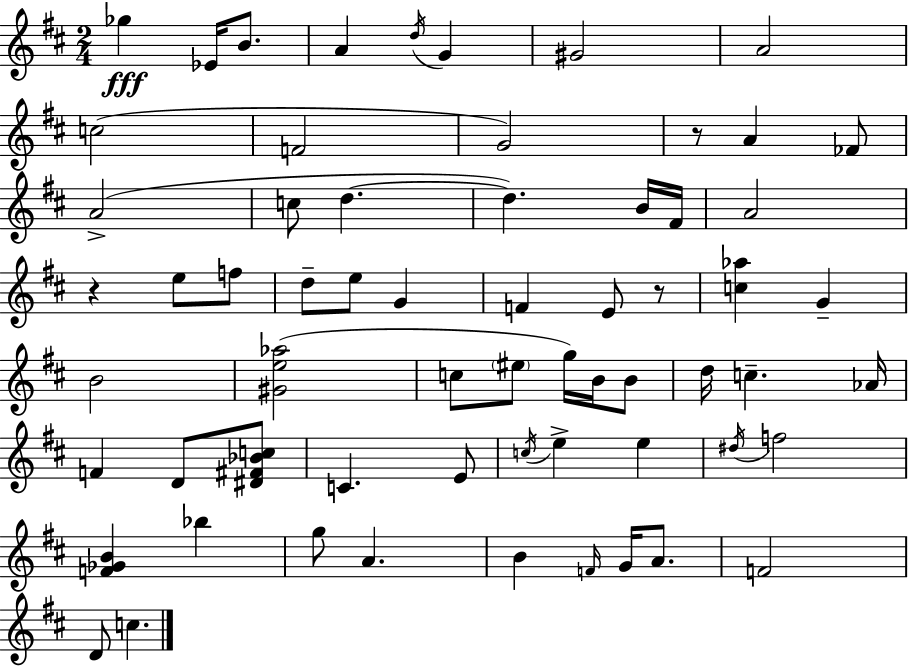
X:1
T:
M:2/4
L:1/8
K:D
!fff!_g2 _E/2 B3/2 | A2 {/d/2} G2 | ^G4 | A4 |
(=c4 | =F4 | G4) | z A2 _F |
(!accent!A4 | =c d3- | d3) B/2 F/2 | A4 |
z2 e =f | !tenuto!d e G2 | =F2 E z | [=c_a]2 !tenuto!G2 |
B4 | ([^Ge_a]4 | =c ^e g/2) B/2 B | d/2 !tenuto!=c3 _A/2 |
=F2 D [^D^F_B=c] | =C3 E | {/=c/2} !accent!e2 e2 | {/^d/2} =f4 |
[=F_GB]2 _b2 | g A3 | B2 {=F/2} G/2 A3/2 | =F4 |
D =c3 |]